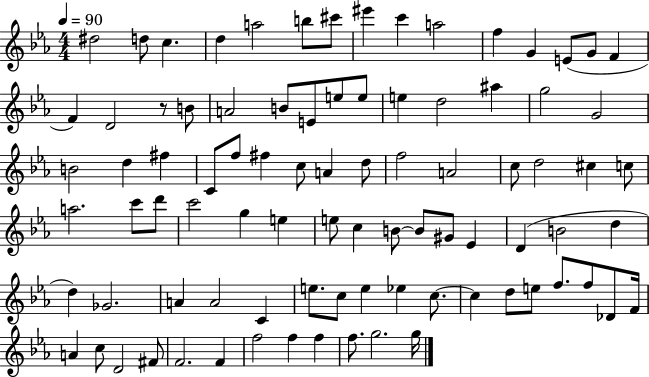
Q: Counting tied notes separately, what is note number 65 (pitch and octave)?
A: C5